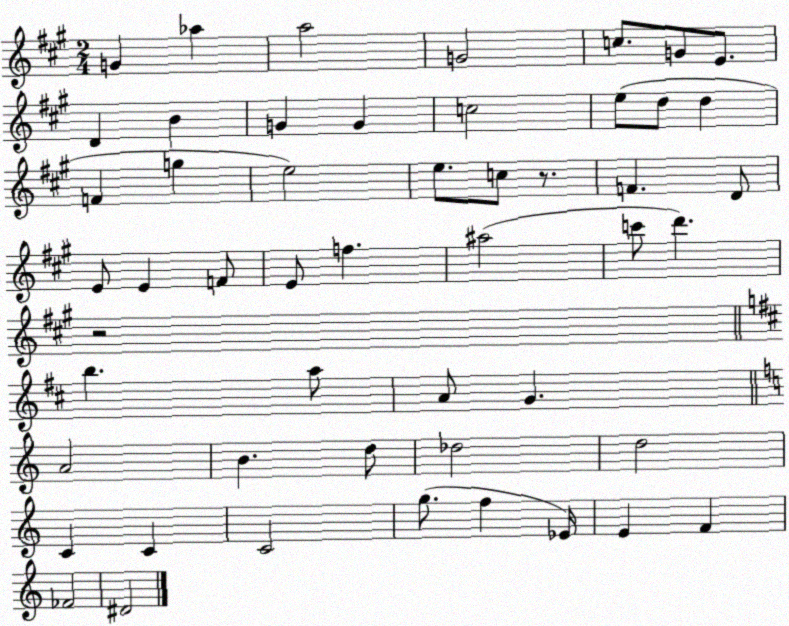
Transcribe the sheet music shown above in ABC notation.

X:1
T:
M:2/4
L:1/8
K:A
=G2 _a2 | a4 | =G4 | =c3/2 =G E3/2 |
D2 B2 | =G2 =G2 | =c4 | (e d d2 |
=F2 =g2 | e4) | e3/2 =c z3/2 | =F3 D |
E E2 =F | E =f3 | (^a4 | =c' d'3) |
z4 ||
K:D
b3 a | A G3 ||
K:C
A4 | B3 d | _d4 | d4 |
C2 C2 | C4 | (g3/2 f2 _E/2) | E2 F2 |
_F4 | ^D4 |]